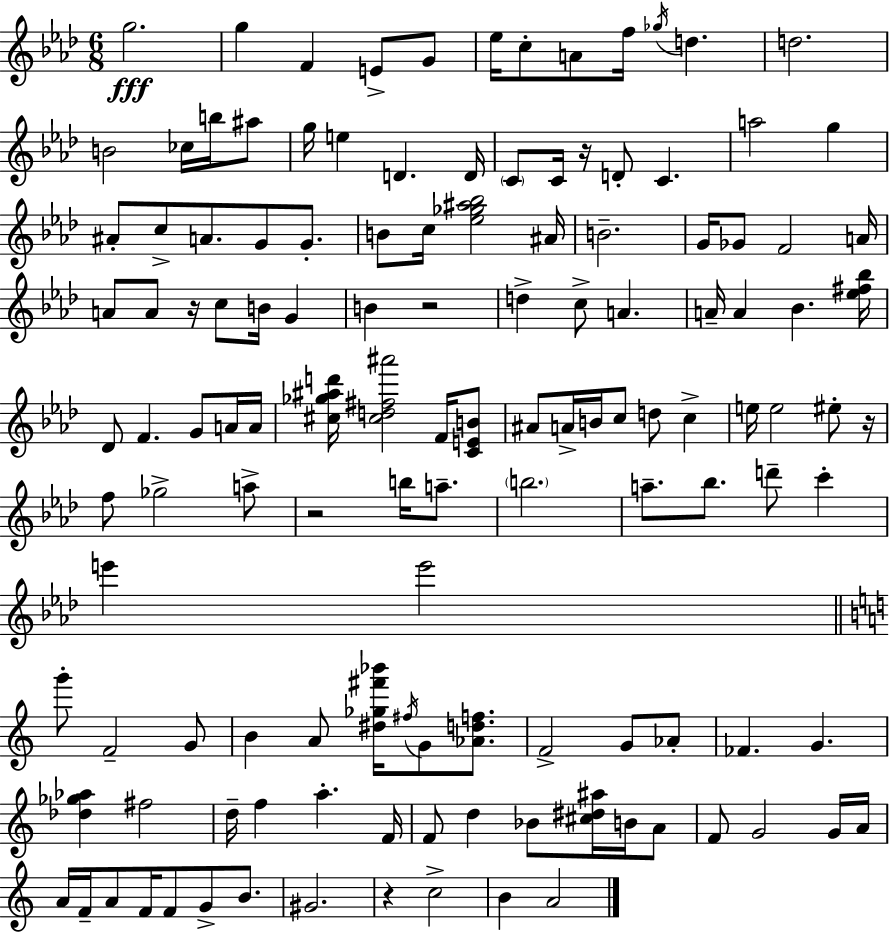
X:1
T:
M:6/8
L:1/8
K:Ab
!fff!g6 | g2 F2 !accent!=E G | e/2 .c =A f/2 {/_g/2} =d3 | =d6 |
=B4 _c/2 =b/2 ^a | g/2 =e2 =D3 =D/2 | C C/2 z/2 .=D C3 | =a4 g2 |
.^A !accent!c =A3/2 G .G3/2 | =B c/2 [e_g^a_b]4 ^A/2 | !tenuto!=B6 | G/2 _G F4 =A/2 |
=A =A z/2 c =B/2 G2 | =B2 z4 | !accent!=d2 !accent!c =A3 | !tenuto!=A/2 =A2 B3 [e^fb]/2 |
D F3 G =A/2 =A/2 | [^c_g^a=d']/2 [^c=d^f^a']4 =F/2 [=C=E=B] | ^A !accent!=A/2 =B/2 c =d !accent!c2 | =e/2 =e4 .^e z/2 |
f !accent!_g4 !accent!=a | z4 =b/2 !tenuto!=a3/2 | =b6 | !tenuto!=a3/2 b3/2 !tenuto!=d' .c'2 |
=e'2 =e'4 ||
K:C
.g' !tenuto!F4 G | B2 A [^d_g^f'_b']/2 {/^f/2} =G [_A=d=f]3/2 | !accent!F4 G ._A | _F3 G3 |
[_d_g_a]2 ^f4 | !tenuto!d/2 f2 .a3 F/2 | F d2 _B [^c^d^a]/2 =B/2 =A | F G4 G/2 A/2 |
A/2 !tenuto!F/2 A F/2 F !accent!G B3/2 | ^G6 | z2 !accent!c4 | B2 A4 |]